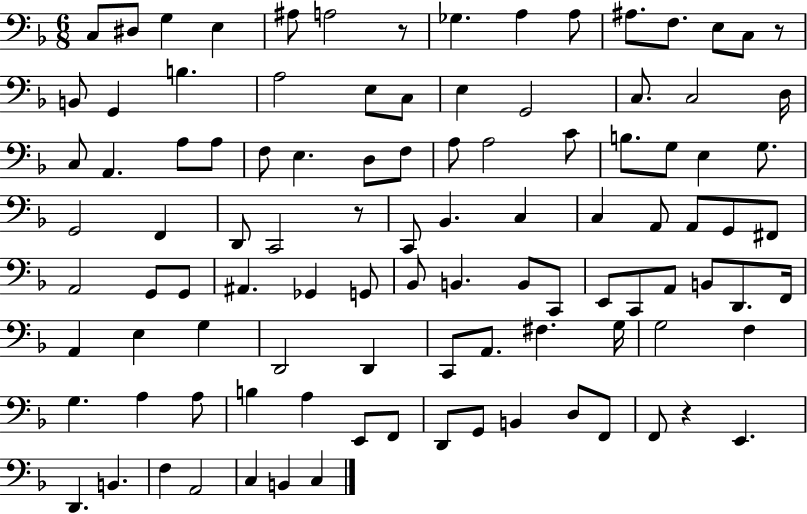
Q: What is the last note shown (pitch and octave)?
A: C3